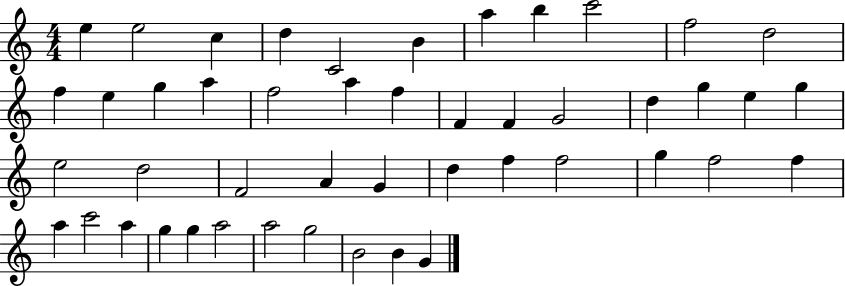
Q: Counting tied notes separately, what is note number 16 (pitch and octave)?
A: F5